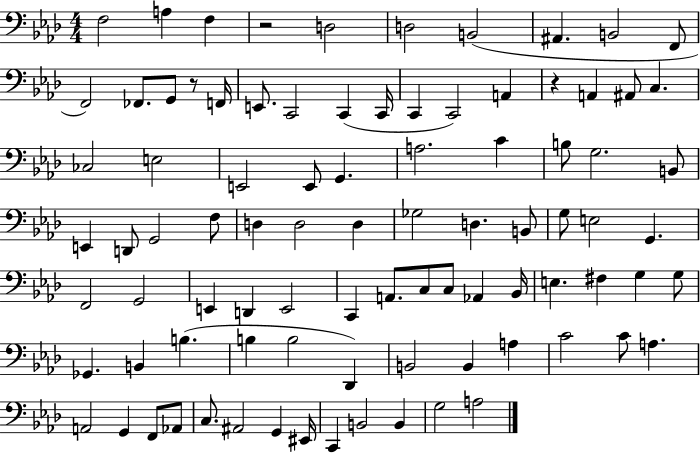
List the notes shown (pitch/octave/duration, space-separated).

F3/h A3/q F3/q R/h D3/h D3/h B2/h A#2/q. B2/h F2/e F2/h Fb2/e. G2/e R/e F2/s E2/e. C2/h C2/q C2/s C2/q C2/h A2/q R/q A2/q A#2/e C3/q. Cb3/h E3/h E2/h E2/e G2/q. A3/h. C4/q B3/e G3/h. B2/e E2/q D2/e G2/h F3/e D3/q D3/h D3/q Gb3/h D3/q. B2/e G3/e E3/h G2/q. F2/h G2/h E2/q D2/q E2/h C2/q A2/e. C3/e C3/e Ab2/q Bb2/s E3/q. F#3/q G3/q G3/e Gb2/q. B2/q B3/q. B3/q B3/h Db2/q B2/h B2/q A3/q C4/h C4/e A3/q. A2/h G2/q F2/e Ab2/e C3/e. A#2/h G2/q E#2/s C2/q B2/h B2/q G3/h A3/h